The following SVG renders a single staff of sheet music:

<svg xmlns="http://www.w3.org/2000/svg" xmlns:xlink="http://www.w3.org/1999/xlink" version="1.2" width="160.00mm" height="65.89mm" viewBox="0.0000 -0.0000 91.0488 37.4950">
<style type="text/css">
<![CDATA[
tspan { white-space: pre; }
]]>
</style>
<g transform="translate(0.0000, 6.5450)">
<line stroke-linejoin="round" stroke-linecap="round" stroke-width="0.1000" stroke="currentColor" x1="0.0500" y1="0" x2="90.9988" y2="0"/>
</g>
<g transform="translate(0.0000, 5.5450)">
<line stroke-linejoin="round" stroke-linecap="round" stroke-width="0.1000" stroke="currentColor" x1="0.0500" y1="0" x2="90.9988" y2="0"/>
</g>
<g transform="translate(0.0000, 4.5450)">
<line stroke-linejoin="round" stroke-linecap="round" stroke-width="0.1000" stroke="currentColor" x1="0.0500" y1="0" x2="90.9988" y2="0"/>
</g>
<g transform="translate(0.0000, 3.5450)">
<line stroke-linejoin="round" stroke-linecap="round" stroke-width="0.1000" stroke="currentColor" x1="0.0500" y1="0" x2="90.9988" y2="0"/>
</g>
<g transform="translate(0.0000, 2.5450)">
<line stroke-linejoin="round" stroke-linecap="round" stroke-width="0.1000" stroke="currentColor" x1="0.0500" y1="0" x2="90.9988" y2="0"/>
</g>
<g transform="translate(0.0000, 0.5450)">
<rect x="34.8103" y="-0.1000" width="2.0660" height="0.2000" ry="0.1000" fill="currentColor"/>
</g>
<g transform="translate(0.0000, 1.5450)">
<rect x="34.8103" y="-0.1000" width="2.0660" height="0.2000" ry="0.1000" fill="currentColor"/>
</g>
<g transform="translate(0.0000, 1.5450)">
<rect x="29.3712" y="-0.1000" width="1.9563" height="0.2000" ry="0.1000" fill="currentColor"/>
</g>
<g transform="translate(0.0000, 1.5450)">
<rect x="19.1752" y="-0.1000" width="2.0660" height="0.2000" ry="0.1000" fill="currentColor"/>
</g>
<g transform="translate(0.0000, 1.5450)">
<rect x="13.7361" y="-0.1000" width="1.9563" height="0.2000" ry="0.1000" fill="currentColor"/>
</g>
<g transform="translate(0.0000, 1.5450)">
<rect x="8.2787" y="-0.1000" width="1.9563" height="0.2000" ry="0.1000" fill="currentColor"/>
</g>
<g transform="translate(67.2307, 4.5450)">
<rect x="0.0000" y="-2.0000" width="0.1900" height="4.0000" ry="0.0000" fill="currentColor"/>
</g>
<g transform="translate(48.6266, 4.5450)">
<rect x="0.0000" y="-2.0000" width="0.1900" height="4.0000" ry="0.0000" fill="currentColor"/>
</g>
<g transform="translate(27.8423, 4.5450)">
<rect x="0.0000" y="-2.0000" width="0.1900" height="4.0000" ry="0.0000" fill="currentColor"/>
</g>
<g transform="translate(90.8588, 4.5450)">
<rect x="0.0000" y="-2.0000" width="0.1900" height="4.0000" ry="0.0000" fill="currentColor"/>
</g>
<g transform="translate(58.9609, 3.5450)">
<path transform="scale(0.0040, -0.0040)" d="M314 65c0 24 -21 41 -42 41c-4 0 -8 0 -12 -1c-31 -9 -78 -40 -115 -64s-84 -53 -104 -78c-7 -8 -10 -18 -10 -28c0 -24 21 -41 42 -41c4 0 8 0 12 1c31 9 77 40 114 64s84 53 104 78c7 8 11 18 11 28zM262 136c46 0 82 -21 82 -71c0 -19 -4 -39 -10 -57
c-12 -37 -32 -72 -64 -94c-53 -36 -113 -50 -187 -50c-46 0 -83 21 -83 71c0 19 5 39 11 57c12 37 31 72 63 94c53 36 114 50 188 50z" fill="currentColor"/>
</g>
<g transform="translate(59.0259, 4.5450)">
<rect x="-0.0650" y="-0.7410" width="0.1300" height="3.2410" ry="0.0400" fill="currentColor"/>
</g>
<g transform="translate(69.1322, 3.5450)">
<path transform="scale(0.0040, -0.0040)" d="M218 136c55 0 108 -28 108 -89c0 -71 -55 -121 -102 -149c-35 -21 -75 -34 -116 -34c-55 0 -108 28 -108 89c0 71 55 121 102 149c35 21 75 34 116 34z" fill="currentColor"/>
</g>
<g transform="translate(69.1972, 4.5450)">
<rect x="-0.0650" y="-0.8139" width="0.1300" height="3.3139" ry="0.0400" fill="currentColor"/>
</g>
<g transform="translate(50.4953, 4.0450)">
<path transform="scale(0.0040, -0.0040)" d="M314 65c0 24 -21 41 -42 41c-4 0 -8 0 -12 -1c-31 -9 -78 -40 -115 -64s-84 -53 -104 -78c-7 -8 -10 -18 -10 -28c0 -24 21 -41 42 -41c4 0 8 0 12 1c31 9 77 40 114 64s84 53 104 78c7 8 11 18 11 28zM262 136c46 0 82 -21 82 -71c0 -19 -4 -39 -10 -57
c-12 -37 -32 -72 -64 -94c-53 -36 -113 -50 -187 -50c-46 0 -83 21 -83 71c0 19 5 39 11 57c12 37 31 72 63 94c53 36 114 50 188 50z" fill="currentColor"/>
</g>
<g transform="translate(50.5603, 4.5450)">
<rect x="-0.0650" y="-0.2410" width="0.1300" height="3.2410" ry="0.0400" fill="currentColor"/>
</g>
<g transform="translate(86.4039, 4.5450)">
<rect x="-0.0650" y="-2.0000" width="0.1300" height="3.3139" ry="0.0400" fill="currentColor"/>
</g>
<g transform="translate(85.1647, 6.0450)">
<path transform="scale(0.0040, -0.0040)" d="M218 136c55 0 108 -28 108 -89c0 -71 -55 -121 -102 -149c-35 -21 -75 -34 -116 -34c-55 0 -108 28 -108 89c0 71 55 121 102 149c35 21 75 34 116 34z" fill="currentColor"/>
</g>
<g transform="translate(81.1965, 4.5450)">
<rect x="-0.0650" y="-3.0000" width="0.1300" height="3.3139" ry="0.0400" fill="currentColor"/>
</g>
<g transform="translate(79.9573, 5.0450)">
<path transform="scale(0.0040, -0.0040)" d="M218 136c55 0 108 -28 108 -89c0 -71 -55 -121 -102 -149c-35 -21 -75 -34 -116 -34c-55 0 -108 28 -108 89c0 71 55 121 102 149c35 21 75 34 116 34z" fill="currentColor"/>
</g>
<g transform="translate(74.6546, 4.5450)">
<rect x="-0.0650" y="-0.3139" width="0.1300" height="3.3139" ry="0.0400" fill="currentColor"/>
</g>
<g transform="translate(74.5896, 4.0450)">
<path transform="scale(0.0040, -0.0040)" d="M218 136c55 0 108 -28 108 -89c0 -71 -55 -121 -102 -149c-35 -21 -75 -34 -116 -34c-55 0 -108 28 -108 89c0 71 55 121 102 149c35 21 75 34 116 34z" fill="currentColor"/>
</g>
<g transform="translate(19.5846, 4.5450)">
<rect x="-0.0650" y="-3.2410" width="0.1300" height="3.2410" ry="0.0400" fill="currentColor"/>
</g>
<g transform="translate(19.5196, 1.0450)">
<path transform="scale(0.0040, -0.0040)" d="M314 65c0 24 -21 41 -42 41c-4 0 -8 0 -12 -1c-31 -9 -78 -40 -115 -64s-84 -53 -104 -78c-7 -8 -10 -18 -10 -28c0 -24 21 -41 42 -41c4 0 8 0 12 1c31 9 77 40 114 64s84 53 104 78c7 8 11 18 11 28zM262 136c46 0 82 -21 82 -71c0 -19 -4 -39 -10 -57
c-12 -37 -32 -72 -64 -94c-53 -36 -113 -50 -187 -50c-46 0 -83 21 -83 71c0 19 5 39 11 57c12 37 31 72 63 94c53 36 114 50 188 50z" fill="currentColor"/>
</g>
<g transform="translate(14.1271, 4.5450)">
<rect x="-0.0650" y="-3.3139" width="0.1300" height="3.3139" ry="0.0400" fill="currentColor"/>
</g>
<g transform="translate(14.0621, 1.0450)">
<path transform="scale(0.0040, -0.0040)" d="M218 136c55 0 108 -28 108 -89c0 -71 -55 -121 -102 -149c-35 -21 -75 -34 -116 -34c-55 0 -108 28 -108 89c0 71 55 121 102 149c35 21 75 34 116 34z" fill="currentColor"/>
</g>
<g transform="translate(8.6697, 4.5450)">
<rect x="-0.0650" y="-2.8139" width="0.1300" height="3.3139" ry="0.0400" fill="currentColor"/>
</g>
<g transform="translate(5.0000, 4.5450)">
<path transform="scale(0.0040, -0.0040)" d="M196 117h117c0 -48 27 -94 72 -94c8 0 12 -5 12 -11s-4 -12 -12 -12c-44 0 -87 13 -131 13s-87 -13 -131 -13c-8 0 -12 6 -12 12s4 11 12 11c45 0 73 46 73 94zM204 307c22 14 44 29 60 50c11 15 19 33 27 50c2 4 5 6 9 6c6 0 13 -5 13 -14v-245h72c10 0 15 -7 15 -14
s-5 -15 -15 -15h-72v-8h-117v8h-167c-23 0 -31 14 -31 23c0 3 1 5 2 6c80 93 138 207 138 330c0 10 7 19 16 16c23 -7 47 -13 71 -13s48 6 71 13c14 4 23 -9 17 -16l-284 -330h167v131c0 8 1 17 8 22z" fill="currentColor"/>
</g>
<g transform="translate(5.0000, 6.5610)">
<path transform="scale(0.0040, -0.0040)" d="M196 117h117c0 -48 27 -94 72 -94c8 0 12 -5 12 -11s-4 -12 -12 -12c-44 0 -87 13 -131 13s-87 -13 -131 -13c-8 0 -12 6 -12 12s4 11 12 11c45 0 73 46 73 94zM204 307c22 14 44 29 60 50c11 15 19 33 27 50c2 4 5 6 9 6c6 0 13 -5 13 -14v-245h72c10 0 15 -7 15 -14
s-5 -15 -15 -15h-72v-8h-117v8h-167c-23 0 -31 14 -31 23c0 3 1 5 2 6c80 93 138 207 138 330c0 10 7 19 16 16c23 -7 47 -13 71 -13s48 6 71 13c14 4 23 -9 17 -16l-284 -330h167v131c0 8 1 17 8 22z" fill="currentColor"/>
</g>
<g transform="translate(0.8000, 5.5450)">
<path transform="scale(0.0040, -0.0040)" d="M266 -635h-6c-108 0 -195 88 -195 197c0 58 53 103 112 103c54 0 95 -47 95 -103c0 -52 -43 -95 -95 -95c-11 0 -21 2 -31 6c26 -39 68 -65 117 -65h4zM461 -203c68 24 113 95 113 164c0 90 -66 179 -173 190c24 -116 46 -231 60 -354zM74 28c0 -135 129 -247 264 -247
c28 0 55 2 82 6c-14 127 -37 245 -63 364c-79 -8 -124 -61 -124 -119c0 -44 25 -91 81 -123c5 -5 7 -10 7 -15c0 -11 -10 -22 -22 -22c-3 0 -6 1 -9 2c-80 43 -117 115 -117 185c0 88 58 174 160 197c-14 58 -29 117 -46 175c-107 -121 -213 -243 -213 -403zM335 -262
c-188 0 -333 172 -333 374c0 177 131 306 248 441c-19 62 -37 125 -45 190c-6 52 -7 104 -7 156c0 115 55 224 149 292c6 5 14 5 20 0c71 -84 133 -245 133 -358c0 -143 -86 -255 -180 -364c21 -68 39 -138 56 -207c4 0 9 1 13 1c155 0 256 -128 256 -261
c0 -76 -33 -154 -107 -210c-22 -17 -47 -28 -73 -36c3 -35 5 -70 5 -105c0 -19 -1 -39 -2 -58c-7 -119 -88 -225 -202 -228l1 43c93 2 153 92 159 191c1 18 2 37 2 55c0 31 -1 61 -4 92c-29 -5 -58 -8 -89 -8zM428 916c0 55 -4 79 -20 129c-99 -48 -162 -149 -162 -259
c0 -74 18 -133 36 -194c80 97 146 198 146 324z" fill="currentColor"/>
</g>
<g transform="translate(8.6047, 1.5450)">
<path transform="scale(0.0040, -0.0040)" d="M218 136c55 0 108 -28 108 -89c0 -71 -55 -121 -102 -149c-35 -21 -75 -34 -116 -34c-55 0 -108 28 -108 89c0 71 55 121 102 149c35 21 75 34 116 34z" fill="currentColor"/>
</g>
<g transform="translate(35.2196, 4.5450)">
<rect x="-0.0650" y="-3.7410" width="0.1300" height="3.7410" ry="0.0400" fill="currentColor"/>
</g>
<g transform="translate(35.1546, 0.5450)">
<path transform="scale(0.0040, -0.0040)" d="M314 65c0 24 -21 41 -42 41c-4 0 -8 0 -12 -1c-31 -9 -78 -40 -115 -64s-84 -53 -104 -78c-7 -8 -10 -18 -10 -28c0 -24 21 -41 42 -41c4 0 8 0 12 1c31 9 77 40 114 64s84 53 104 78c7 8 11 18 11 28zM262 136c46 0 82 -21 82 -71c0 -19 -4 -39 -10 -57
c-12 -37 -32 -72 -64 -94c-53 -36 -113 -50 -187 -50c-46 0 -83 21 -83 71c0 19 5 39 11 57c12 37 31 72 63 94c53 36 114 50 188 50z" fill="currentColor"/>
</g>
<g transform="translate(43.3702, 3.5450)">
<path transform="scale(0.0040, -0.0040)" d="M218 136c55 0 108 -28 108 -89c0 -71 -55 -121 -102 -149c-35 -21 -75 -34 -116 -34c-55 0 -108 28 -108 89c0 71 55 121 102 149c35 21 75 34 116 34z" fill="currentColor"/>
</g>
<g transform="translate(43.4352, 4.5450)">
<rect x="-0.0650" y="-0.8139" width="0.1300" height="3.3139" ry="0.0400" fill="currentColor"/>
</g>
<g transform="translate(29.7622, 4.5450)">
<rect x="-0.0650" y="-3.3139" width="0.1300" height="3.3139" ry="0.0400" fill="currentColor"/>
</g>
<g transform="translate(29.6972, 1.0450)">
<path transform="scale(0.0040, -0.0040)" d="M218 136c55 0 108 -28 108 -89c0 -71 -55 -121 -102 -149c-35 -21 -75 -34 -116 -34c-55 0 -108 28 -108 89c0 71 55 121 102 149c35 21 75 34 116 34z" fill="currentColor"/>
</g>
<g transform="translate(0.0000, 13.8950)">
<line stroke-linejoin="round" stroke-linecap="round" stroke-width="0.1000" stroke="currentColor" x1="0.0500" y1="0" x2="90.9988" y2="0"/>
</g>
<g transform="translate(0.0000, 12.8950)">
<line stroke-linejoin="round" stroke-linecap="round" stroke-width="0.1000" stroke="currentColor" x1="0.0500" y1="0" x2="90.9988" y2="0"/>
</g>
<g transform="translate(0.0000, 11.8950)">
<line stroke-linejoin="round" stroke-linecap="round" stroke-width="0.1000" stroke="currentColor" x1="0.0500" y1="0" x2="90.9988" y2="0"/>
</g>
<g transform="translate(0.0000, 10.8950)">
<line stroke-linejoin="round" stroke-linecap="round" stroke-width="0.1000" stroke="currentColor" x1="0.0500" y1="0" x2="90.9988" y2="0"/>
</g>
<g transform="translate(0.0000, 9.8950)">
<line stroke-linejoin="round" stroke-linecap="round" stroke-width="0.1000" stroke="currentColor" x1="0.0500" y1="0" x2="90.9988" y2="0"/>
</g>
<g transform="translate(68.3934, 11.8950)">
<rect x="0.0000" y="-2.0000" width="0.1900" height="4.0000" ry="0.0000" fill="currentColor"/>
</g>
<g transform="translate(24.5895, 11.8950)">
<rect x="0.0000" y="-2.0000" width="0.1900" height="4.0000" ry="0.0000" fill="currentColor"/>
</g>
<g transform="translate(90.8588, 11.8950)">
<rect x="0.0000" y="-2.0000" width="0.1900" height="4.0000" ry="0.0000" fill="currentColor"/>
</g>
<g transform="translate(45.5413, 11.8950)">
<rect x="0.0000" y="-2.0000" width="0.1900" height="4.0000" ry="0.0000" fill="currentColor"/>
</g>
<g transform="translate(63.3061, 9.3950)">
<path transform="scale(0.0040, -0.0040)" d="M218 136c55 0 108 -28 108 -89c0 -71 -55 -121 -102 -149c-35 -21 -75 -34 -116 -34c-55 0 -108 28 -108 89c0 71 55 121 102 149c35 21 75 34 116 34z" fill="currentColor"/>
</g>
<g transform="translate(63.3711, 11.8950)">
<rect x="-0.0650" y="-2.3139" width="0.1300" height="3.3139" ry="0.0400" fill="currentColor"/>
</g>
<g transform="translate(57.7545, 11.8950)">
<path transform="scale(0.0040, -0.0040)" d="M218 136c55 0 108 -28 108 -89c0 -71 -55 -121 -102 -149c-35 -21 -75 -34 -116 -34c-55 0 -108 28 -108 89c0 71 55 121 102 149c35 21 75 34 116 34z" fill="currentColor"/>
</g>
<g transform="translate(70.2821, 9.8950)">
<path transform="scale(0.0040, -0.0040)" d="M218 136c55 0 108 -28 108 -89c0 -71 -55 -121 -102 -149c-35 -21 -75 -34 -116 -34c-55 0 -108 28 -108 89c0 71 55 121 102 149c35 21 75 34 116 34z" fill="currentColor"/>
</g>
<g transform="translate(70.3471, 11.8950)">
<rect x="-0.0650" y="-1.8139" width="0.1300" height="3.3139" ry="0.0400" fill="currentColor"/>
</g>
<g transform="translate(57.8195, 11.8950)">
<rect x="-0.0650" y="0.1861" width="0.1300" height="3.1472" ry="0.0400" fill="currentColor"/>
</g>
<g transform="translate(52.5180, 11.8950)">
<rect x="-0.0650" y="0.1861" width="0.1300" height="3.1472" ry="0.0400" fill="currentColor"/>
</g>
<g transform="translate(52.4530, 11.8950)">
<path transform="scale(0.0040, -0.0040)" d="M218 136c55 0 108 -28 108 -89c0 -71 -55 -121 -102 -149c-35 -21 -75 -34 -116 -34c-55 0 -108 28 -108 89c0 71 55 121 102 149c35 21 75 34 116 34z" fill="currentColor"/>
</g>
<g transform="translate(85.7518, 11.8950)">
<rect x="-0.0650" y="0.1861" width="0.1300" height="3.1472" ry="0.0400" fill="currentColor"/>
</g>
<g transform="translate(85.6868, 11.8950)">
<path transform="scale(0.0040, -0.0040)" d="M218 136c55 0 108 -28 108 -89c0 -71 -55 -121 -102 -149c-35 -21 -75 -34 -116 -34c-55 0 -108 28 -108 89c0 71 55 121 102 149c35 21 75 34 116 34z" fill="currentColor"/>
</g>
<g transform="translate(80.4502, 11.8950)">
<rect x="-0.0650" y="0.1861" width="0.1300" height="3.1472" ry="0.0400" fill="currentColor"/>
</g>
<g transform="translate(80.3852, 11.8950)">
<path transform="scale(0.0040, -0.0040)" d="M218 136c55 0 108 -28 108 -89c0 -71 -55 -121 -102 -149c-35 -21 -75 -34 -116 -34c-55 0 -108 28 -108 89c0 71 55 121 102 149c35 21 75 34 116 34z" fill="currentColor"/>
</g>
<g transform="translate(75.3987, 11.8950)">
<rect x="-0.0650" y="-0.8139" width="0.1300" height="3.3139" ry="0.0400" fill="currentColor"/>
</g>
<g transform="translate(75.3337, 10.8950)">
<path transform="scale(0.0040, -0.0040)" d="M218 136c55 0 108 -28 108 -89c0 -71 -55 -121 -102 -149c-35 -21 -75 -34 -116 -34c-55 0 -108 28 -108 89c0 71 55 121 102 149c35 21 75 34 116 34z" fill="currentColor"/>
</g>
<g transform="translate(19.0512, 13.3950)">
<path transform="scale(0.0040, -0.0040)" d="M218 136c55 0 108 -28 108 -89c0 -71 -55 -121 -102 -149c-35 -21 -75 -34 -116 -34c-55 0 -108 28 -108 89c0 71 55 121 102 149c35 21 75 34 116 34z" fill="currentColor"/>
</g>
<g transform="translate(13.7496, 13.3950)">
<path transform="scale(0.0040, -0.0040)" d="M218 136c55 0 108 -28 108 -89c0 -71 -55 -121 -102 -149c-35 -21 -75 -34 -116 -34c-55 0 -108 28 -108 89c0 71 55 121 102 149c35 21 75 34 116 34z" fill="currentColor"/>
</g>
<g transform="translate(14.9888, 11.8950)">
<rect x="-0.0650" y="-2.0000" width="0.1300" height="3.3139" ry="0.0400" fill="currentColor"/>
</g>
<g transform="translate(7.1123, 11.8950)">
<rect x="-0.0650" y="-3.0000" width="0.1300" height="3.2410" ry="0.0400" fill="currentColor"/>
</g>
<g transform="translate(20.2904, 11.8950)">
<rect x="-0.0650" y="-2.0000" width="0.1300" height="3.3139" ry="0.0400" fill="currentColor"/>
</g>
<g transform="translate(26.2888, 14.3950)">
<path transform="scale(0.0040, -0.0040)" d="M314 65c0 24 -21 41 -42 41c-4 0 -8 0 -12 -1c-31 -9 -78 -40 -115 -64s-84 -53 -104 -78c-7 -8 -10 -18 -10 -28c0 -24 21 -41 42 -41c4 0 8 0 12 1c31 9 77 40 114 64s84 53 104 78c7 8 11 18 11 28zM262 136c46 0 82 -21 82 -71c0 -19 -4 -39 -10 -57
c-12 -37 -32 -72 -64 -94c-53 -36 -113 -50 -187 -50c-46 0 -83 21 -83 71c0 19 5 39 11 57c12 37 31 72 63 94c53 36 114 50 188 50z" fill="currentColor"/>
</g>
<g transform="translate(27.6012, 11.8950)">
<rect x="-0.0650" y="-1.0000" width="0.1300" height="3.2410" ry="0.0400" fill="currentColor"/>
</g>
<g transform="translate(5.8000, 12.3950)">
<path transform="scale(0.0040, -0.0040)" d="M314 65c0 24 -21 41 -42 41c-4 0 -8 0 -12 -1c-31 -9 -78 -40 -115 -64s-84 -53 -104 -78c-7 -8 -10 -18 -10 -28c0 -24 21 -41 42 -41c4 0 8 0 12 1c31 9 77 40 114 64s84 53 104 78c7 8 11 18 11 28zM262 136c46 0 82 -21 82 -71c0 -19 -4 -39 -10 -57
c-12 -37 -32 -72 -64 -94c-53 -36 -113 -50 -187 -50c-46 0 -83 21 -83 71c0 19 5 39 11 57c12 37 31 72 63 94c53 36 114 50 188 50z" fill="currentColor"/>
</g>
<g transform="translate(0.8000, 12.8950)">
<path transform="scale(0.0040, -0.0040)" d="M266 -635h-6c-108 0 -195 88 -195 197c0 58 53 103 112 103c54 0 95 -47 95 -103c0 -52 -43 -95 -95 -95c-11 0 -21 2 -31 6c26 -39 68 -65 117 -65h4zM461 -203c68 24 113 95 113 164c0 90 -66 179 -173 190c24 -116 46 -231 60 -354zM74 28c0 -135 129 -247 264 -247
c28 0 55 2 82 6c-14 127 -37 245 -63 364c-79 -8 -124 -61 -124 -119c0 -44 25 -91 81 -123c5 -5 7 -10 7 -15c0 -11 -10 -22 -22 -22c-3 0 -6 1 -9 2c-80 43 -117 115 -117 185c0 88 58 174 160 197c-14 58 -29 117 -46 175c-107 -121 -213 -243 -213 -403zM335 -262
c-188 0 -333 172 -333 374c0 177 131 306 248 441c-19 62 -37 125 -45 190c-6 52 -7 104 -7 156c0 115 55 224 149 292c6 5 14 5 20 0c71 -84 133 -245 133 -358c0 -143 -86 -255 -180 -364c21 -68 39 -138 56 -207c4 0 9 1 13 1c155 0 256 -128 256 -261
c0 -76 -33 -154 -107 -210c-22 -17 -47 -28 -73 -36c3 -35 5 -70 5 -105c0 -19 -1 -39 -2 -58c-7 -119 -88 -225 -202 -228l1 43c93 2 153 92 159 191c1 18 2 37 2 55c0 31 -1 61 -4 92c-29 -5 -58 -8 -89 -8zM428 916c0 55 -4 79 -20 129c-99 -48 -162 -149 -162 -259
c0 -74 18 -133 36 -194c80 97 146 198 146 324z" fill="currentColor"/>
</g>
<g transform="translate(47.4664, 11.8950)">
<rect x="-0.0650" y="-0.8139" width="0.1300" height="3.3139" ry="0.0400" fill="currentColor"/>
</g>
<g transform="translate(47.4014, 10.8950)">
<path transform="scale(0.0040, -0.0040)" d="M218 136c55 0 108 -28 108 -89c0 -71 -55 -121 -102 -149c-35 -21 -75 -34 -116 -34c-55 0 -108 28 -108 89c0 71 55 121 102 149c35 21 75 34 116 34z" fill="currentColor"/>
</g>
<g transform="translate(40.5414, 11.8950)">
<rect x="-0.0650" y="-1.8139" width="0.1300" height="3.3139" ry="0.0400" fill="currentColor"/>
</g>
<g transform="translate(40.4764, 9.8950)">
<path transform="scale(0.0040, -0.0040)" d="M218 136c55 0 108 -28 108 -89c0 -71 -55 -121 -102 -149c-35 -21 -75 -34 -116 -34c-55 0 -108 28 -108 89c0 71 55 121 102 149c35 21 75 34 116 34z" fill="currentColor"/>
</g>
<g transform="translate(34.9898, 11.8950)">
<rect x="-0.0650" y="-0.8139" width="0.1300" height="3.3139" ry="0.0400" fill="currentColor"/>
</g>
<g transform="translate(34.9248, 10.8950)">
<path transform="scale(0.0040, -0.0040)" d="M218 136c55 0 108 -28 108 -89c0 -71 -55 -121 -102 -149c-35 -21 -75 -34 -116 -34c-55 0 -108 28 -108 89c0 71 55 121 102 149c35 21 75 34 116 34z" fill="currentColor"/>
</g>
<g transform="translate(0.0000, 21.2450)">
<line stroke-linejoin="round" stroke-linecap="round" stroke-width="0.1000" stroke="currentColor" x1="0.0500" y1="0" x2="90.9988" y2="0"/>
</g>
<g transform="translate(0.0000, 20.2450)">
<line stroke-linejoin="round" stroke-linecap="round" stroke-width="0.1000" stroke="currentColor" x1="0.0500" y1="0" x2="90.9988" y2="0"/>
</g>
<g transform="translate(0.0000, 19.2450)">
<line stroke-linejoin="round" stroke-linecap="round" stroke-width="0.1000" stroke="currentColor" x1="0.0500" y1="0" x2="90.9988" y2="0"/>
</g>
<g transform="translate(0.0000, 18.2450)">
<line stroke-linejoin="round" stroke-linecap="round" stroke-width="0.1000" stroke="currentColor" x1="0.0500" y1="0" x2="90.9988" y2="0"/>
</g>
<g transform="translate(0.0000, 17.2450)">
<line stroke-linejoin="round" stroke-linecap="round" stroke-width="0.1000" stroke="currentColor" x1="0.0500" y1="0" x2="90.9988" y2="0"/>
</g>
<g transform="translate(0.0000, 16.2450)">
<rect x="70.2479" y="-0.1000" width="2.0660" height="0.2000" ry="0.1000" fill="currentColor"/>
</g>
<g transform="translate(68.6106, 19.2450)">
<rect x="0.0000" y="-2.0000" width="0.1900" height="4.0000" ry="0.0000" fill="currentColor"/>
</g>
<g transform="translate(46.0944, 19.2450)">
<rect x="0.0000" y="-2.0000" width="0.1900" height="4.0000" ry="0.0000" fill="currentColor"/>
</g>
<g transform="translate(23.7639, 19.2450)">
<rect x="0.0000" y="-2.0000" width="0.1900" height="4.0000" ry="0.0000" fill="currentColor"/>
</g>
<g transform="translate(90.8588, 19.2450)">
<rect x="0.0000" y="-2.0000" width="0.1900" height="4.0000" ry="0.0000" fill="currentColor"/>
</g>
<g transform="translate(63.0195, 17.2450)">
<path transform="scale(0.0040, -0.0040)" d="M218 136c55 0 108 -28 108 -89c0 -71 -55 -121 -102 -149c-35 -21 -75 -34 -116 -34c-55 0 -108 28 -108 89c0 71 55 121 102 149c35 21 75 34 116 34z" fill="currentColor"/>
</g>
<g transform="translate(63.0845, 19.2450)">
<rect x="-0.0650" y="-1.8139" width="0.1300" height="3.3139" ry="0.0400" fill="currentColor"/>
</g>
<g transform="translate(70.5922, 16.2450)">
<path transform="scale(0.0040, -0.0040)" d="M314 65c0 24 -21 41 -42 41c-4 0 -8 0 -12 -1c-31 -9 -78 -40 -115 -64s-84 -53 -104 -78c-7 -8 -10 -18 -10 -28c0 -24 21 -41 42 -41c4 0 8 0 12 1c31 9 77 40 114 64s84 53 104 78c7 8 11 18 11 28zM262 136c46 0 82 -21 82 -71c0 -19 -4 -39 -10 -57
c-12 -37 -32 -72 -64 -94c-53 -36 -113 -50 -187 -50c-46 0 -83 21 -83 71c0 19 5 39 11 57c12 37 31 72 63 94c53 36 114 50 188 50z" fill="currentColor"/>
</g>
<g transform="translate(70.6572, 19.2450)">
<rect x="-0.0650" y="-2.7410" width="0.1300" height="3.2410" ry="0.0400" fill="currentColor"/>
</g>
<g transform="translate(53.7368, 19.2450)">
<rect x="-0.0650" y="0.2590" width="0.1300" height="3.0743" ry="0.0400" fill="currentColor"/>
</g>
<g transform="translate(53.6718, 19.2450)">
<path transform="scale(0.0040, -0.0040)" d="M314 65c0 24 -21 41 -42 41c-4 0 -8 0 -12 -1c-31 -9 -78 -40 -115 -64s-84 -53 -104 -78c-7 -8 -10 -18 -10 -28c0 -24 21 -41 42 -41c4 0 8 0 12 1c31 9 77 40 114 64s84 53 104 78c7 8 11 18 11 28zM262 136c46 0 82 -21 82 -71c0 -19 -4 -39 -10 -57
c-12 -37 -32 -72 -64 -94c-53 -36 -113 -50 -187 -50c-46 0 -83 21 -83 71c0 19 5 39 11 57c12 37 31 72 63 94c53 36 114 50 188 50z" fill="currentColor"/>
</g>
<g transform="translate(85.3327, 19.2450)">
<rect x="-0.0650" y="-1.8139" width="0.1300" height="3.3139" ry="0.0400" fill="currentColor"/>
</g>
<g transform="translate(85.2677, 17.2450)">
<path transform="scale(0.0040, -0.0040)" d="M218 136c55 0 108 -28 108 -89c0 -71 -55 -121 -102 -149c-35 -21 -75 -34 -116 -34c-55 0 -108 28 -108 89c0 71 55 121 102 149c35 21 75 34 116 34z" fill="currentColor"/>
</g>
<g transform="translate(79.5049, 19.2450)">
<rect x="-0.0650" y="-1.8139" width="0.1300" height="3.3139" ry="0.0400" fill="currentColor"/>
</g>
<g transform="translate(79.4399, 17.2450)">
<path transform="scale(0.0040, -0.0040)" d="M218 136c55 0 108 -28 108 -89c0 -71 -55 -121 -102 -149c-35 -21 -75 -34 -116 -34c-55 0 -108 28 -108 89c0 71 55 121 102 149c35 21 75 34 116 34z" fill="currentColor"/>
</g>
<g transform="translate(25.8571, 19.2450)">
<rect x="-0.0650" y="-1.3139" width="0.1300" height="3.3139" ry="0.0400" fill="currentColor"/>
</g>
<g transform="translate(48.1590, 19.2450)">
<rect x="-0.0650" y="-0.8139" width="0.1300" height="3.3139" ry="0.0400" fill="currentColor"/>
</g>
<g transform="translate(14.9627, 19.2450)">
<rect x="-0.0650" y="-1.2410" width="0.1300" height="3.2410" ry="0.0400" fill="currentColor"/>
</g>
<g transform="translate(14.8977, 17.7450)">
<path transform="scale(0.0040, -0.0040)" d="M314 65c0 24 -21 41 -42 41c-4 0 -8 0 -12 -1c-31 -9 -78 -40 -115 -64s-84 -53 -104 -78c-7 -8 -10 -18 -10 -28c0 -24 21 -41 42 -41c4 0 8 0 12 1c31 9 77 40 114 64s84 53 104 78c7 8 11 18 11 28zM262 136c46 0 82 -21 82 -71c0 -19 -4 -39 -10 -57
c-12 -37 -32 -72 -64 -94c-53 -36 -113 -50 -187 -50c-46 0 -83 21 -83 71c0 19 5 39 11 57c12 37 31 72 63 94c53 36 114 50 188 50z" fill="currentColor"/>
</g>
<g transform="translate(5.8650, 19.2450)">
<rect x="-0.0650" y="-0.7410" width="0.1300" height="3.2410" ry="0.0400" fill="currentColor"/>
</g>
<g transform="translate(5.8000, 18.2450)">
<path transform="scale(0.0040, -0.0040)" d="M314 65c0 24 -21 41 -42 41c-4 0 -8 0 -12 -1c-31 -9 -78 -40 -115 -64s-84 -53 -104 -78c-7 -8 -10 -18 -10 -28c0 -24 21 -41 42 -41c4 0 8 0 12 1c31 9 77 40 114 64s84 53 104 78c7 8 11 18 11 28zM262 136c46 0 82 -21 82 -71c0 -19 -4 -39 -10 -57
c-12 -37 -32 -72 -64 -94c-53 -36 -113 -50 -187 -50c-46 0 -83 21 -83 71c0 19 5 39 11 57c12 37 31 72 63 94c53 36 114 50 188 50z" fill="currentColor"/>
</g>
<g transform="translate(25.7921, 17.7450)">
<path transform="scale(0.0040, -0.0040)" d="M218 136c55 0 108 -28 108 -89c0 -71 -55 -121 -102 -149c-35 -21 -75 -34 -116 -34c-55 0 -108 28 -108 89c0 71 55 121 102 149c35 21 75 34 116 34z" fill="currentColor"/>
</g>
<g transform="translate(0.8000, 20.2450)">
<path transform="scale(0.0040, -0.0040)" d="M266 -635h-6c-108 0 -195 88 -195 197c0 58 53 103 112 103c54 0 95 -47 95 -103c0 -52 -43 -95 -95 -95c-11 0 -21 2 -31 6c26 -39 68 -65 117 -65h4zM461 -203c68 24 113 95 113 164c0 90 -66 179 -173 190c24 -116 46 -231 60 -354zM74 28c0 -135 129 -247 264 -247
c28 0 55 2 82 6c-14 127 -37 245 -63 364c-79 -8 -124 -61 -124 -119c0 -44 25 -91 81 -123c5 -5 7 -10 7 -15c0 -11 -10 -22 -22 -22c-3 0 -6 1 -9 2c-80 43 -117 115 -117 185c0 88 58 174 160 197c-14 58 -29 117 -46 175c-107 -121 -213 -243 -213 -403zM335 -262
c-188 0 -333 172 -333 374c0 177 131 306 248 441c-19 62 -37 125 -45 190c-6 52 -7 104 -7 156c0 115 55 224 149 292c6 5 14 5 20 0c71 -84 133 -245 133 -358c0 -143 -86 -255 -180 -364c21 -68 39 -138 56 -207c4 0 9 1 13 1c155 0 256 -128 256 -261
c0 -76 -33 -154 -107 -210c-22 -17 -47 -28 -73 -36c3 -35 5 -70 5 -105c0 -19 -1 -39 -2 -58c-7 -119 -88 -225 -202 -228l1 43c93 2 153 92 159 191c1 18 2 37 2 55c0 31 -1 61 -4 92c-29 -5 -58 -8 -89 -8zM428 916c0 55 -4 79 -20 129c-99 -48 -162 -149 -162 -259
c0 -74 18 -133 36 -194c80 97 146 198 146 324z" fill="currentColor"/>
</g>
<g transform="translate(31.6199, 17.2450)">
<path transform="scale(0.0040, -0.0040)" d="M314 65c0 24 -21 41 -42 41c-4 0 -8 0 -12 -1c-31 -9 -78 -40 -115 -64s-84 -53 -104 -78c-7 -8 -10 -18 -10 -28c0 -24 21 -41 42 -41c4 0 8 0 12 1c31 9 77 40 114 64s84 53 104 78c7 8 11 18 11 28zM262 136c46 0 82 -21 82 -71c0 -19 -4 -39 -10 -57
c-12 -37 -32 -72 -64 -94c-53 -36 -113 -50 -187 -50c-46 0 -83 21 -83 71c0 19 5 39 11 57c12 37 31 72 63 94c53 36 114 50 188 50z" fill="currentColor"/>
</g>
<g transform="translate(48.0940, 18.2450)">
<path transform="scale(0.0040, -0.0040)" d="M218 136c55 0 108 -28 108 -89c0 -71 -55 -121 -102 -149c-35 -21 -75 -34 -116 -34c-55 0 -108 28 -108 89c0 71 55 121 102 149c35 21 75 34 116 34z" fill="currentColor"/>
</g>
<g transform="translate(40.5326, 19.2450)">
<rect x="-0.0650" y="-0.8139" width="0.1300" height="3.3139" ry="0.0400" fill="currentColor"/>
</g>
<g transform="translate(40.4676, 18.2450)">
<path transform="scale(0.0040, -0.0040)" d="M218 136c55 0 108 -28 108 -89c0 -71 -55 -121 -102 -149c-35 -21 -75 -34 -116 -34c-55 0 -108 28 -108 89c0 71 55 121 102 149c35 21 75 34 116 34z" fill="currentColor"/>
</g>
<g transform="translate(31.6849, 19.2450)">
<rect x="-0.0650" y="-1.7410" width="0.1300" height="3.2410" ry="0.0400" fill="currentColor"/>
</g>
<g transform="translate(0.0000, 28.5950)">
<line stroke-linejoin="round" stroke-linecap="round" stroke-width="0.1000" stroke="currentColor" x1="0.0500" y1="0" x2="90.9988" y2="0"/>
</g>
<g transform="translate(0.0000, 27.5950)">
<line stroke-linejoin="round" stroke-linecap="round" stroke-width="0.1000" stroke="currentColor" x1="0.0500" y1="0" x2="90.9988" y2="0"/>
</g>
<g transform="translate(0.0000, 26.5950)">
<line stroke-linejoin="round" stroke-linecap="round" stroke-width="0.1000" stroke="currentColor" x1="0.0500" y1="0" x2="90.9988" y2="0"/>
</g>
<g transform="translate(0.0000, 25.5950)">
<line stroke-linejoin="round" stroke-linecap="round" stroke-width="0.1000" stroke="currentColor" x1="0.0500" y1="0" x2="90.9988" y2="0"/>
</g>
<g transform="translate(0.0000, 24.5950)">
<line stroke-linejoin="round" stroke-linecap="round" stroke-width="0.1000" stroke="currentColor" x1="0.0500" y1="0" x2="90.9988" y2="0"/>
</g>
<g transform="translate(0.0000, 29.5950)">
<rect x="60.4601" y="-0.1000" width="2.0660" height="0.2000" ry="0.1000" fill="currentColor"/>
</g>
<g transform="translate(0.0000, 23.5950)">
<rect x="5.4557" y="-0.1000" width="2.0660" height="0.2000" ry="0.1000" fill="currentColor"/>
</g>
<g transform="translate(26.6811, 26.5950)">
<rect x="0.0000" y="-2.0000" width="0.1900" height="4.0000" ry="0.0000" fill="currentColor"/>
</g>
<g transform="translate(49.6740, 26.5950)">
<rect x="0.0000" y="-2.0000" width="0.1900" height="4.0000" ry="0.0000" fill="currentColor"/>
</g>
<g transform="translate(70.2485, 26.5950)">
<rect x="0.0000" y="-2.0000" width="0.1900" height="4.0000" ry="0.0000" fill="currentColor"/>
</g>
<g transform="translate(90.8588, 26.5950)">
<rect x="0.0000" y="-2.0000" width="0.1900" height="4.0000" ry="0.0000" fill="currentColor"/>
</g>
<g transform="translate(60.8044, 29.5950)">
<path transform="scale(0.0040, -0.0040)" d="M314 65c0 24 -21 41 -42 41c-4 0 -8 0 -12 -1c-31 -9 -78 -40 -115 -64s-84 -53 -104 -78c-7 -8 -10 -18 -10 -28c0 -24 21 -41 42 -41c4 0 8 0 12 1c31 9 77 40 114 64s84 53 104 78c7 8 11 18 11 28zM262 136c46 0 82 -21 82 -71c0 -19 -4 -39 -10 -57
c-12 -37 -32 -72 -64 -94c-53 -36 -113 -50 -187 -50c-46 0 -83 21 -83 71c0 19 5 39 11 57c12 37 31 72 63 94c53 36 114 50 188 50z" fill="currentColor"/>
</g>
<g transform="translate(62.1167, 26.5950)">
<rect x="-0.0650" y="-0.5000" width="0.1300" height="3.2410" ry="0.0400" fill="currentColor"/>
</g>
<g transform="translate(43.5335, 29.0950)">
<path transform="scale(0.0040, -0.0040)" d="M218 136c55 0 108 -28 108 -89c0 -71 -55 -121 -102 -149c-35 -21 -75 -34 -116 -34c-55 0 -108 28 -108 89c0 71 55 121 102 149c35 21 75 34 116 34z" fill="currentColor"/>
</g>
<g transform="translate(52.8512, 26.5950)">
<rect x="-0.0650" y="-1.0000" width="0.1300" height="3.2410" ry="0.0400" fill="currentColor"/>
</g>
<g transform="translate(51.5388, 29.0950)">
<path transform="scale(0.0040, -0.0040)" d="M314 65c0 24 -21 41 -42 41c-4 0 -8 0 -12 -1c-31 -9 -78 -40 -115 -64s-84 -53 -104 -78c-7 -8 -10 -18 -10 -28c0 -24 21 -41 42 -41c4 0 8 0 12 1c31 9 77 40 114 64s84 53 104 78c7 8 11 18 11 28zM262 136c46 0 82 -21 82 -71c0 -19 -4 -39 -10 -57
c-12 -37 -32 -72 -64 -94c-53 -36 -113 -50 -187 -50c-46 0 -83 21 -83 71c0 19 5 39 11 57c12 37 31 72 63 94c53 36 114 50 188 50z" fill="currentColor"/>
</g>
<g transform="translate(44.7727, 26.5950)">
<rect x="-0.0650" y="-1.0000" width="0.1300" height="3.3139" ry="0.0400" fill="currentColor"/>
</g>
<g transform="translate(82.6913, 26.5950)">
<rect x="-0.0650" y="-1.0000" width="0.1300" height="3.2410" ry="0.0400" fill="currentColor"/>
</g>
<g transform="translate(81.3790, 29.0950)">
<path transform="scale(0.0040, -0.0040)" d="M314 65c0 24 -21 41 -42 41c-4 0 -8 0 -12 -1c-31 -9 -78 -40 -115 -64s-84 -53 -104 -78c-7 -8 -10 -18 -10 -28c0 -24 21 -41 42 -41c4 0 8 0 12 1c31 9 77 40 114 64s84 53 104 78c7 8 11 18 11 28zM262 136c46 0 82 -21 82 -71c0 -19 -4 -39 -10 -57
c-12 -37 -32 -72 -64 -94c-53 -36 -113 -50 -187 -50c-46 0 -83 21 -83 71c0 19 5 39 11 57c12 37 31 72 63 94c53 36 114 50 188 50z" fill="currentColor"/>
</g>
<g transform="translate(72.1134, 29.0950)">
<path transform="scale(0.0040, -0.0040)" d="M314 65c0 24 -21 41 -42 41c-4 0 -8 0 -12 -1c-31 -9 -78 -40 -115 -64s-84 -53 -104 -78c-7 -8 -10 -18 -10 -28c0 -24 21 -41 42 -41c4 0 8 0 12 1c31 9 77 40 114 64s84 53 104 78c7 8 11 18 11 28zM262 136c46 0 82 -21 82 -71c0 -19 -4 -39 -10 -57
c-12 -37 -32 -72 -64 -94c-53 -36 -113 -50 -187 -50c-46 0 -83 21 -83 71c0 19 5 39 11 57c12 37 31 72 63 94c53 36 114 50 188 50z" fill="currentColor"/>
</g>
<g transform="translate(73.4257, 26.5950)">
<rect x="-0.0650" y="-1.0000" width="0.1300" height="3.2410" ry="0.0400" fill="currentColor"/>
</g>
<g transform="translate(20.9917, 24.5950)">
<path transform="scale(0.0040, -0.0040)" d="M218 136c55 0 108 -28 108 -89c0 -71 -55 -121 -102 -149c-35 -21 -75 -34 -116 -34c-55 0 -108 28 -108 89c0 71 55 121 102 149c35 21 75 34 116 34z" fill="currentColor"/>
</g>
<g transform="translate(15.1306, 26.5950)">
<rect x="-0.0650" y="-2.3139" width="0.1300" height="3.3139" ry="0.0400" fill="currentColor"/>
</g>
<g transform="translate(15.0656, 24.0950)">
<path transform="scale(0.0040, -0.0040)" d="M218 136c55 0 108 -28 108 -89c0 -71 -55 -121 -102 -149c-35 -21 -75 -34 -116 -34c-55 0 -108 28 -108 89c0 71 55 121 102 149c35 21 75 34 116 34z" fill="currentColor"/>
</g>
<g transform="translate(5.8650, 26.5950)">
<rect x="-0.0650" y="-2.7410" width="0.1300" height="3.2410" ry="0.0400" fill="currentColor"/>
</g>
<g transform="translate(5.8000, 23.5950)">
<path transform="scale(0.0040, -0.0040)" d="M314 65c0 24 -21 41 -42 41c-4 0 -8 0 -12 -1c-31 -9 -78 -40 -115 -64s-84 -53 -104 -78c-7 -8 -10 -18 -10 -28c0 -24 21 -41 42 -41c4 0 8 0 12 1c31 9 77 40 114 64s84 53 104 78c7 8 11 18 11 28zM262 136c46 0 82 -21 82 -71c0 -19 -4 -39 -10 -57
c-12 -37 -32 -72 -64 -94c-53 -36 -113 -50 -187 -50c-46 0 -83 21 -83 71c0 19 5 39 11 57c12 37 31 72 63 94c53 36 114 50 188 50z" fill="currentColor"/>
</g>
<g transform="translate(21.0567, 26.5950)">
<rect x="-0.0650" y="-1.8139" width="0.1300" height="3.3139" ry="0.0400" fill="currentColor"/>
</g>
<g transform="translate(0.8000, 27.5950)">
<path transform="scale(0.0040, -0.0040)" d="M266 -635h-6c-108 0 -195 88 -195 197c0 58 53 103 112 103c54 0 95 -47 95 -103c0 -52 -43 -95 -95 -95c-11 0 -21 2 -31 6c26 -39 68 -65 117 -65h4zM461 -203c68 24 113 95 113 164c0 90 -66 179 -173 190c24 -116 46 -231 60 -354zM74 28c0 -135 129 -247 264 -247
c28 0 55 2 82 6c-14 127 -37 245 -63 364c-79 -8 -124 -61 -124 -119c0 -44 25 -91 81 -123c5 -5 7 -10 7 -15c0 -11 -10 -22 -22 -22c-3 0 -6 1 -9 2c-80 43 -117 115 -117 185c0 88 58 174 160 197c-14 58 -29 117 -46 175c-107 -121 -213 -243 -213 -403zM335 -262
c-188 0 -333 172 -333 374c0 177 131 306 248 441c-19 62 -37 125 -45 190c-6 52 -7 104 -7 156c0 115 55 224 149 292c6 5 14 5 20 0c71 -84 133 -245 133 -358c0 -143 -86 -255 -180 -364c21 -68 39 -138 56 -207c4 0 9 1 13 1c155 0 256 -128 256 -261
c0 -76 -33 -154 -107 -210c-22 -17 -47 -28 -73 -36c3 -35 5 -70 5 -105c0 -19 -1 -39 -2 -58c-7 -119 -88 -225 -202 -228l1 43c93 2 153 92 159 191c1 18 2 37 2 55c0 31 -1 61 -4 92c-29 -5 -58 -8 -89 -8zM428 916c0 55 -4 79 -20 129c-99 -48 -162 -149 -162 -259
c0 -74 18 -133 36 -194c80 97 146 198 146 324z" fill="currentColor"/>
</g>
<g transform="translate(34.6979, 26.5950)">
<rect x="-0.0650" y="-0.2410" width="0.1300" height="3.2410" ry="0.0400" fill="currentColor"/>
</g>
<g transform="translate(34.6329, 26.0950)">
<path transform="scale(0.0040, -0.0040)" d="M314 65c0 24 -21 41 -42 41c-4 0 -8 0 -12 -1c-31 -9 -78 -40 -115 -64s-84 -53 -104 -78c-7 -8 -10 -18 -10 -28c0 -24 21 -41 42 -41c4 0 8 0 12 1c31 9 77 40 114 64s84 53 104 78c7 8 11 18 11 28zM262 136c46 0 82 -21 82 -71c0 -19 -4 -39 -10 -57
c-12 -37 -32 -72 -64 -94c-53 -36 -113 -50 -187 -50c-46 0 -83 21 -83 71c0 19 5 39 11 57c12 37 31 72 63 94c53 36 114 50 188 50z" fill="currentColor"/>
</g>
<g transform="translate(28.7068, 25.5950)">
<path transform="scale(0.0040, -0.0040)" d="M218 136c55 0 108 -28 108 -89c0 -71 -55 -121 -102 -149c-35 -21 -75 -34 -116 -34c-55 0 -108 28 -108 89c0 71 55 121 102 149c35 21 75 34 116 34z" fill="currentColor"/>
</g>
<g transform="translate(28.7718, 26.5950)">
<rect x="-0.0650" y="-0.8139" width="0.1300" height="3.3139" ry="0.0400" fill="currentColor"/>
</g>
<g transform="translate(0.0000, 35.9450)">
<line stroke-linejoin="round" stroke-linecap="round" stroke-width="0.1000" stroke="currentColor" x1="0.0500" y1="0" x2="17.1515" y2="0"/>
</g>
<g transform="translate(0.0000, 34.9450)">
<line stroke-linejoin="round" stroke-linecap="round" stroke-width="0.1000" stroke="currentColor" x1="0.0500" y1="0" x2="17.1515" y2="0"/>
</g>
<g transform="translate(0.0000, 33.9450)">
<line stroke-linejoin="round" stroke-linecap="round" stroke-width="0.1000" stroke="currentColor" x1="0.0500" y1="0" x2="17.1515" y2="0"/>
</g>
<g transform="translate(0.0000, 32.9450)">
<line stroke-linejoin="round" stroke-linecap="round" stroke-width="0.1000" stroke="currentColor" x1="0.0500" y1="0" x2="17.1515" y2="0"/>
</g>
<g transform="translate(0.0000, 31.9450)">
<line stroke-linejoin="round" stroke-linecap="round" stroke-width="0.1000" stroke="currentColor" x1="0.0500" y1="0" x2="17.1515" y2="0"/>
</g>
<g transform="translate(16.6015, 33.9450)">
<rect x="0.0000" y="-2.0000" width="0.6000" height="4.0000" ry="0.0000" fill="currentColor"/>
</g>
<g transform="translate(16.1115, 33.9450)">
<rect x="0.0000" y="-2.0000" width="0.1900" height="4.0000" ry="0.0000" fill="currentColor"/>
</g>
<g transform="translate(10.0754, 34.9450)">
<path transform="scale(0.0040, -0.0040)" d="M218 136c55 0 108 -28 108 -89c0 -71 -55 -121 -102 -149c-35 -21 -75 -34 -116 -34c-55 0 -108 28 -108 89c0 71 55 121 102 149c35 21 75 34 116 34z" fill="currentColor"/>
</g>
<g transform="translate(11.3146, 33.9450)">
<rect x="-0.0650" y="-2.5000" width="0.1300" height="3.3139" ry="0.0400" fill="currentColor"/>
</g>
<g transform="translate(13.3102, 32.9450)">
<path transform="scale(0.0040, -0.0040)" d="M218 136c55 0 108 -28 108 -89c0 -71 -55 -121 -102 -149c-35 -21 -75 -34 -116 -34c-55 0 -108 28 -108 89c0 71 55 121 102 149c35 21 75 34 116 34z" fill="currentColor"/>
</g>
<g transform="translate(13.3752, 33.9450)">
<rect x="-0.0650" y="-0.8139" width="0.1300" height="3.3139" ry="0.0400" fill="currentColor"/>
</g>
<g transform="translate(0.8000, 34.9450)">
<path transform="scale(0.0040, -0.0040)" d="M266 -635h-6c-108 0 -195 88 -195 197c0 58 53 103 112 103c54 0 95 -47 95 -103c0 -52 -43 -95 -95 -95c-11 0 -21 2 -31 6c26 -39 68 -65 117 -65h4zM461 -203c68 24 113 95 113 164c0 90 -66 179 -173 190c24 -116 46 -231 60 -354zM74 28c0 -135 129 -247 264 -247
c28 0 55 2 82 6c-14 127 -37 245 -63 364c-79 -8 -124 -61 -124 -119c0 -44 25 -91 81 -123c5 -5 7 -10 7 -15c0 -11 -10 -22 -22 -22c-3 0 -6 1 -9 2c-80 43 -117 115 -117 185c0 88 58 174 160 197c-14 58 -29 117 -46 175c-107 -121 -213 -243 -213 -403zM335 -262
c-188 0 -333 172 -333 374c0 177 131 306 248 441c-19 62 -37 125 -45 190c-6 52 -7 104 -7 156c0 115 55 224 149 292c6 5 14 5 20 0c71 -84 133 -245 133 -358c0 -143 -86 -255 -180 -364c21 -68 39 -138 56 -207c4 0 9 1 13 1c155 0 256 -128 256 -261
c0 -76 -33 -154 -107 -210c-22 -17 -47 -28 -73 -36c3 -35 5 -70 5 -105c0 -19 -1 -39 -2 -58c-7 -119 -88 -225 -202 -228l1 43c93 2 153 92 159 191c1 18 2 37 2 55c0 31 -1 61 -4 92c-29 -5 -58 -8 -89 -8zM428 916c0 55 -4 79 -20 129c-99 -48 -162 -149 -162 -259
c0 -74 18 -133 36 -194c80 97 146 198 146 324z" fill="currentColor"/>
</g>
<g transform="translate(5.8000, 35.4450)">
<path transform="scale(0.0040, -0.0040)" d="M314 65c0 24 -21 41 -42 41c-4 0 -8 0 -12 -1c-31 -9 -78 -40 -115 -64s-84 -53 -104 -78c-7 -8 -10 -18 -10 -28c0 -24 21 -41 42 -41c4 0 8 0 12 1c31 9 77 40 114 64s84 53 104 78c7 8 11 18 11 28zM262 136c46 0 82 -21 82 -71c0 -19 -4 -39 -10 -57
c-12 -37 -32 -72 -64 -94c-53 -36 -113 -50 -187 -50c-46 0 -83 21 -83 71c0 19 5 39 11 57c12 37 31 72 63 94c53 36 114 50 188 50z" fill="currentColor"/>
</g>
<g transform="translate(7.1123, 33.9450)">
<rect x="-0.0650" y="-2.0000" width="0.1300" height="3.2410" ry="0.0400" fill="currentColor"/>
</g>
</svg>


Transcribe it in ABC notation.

X:1
T:
M:4/4
L:1/8
K:C
a2 b2 b4 | b2 c'4 d2 | c4 d4 | d2 c2 A2 F2 |
A4 F2 F2 | D4 d2 f2 | d2 B2 B2 g2 | f2 d2 B2 B2 |
d4 e4 | e2 f4 d2 | d2 B4 f2 | a4 f2 f2 |
a4 g2 f2 | d2 c4 D2 | D4 C4 | D4 D4 |
F4 G2 d2 |]